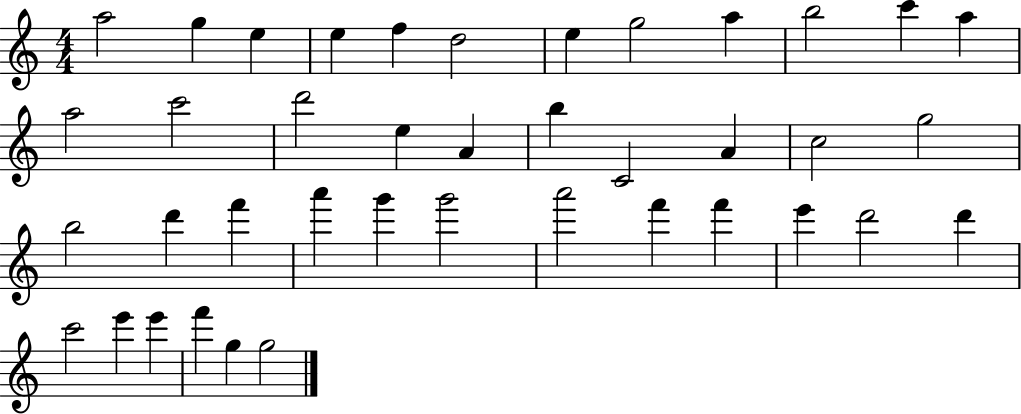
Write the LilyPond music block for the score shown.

{
  \clef treble
  \numericTimeSignature
  \time 4/4
  \key c \major
  a''2 g''4 e''4 | e''4 f''4 d''2 | e''4 g''2 a''4 | b''2 c'''4 a''4 | \break a''2 c'''2 | d'''2 e''4 a'4 | b''4 c'2 a'4 | c''2 g''2 | \break b''2 d'''4 f'''4 | a'''4 g'''4 g'''2 | a'''2 f'''4 f'''4 | e'''4 d'''2 d'''4 | \break c'''2 e'''4 e'''4 | f'''4 g''4 g''2 | \bar "|."
}